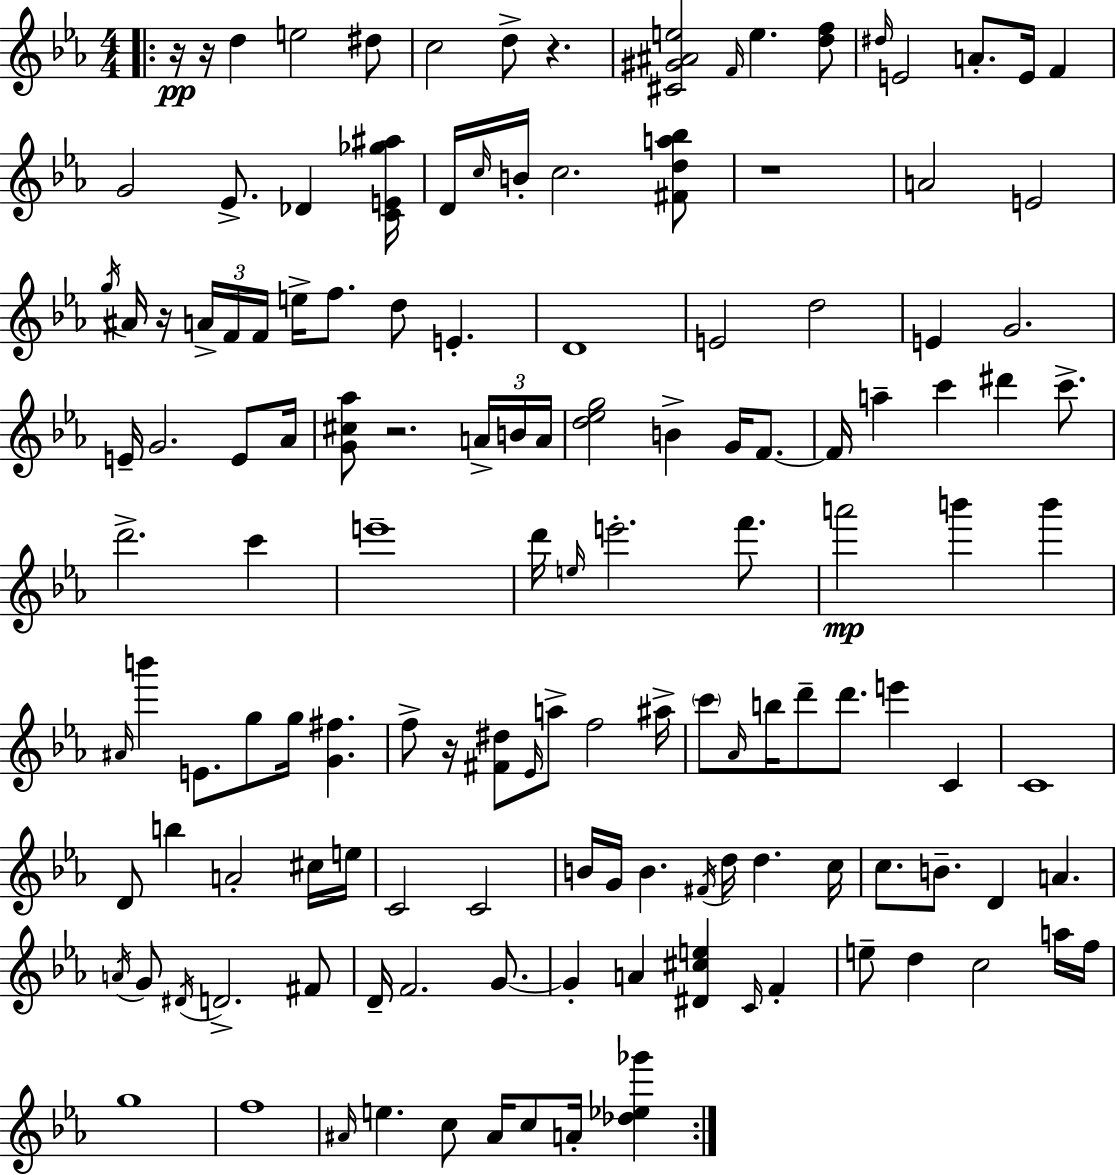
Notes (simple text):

R/s R/s D5/q E5/h D#5/e C5/h D5/e R/q. [C#4,G#4,A#4,E5]/h {F4/s} E5/q. [D5,F5]/e {D#5/s} E4/h A4/e. E4/s F4/q G4/h Eb4/e. Db4/q [C4,E4,Gb5,A#5]/s D4/s {C5/s} B4/s C5/h. [F#4,D5,A5,Bb5]/e R/w A4/h E4/h {G5/s} A#4/s R/s 3(A4/s F4/s F4/s) E5/s F5/e. D5/e E4/q. D4/w E4/h D5/h E4/q G4/h. E4/s G4/h. E4/e Ab4/s [G4,C#5,Ab5]/e R/h. 3(A4/s B4/s A4/s) [D5,Eb5,G5]/h B4/q G4/s F4/e. F4/s A5/q C6/q D#6/q C6/e. D6/h. C6/q E6/w D6/s {E5/s} E6/h. F6/e. A6/h B6/q B6/q {A#4/s} B6/q E4/e. G5/e G5/s [G4,F#5]/q. F5/e R/s [F#4,D#5]/e {Eb4/s} A5/e F5/h A#5/s C6/e {Ab4/s} B5/s D6/e D6/e. E6/q C4/q C4/w D4/e B5/q A4/h C#5/s E5/s C4/h C4/h B4/s G4/s B4/q. {F#4/s} D5/s D5/q. C5/s C5/e. B4/e. D4/q A4/q. {A4/s} G4/e {D#4/s} D4/h. F#4/e D4/s F4/h. G4/e. G4/q A4/q [D#4,C#5,E5]/q {C4/s} F4/q E5/e D5/q C5/h A5/s F5/s G5/w F5/w {A#4/s} E5/q. C5/e A#4/s C5/e A4/s [Db5,Eb5,Gb6]/q